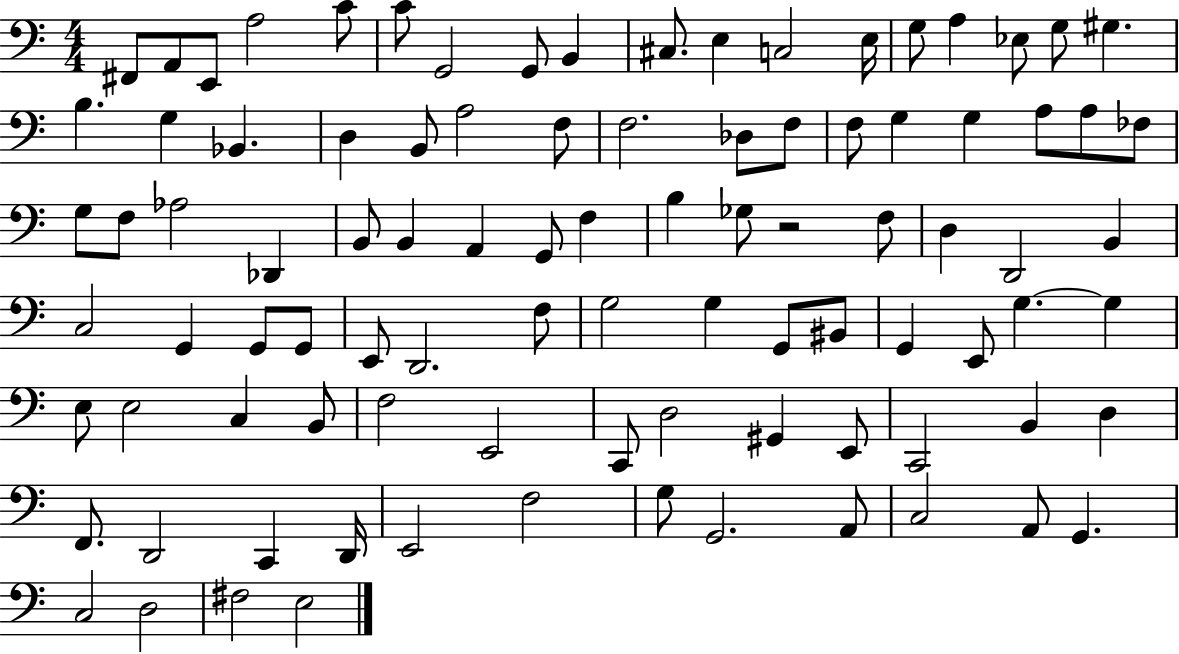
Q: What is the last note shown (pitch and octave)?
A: E3